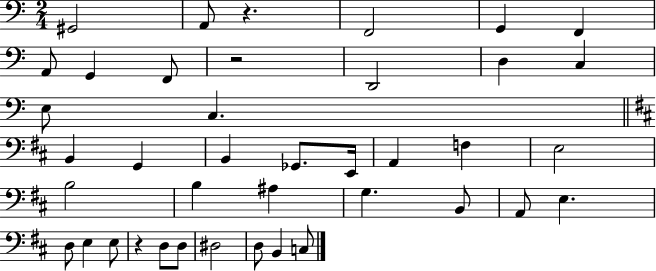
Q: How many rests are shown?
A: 3